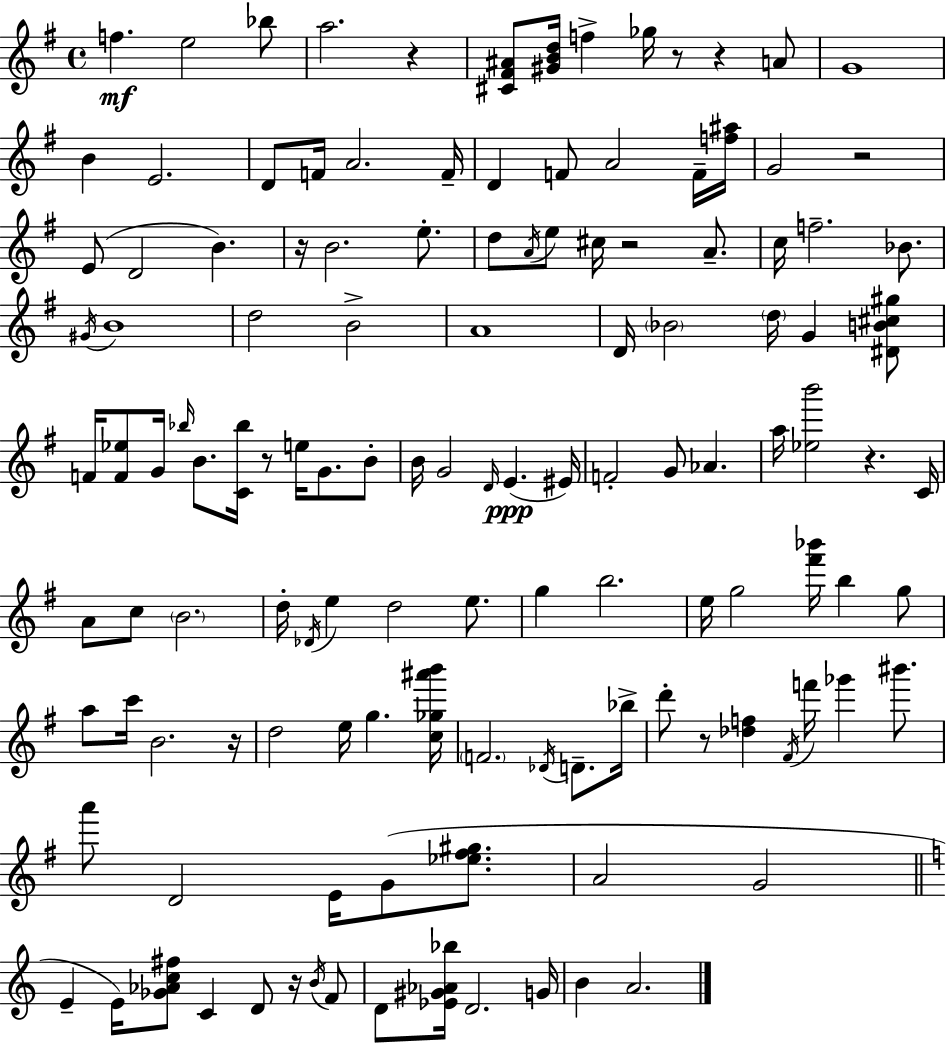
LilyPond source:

{
  \clef treble
  \time 4/4
  \defaultTimeSignature
  \key g \major
  f''4.\mf e''2 bes''8 | a''2. r4 | <cis' fis' ais'>8 <gis' b' d''>16 f''4-> ges''16 r8 r4 a'8 | g'1 | \break b'4 e'2. | d'8 f'16 a'2. f'16-- | d'4 f'8 a'2 f'16-- <f'' ais''>16 | g'2 r2 | \break e'8( d'2 b'4.) | r16 b'2. e''8.-. | d''8 \acciaccatura { a'16 } e''8 cis''16 r2 a'8.-- | c''16 f''2.-- bes'8. | \break \acciaccatura { gis'16 } b'1 | d''2 b'2-> | a'1 | d'16 \parenthesize bes'2 \parenthesize d''16 g'4 <dis' b' cis'' gis''>8 | \break f'16 <f' ees''>8 g'16 \grace { bes''16 } b'8. <c' bes''>16 r8 e''16 g'8. b'8-. | b'16 g'2 \grace { d'16 }( e'4.\ppp eis'16) | f'2-. g'8 aes'4. | a''16 <ees'' b'''>2 r4. c'16 | \break a'8 c''8 \parenthesize b'2. | d''16-. \acciaccatura { des'16 } e''4 d''2 e''8. | g''4 b''2. | e''16 g''2 <fis''' bes'''>16 b''4 g''8 | \break a''8 c'''16 b'2. r16 | d''2 e''16 g''4. <c'' ges'' ais''' b'''>16 | \parenthesize f'2. \acciaccatura { des'16 } d'8.-- bes''16-> | d'''8-. r8 <des'' f''>4 \acciaccatura { fis'16 } f'''16 ges'''4 bis'''8. | \break a'''8 d'2 e'16 g'8( <ees'' fis'' gis''>8. | a'2 g'2 | \bar "||" \break \key c \major e'4-- e'16) <ges' aes' c'' fis''>8 c'4 d'8 r16 \acciaccatura { b'16 } f'8 | d'8 <ees' gis' aes' bes''>16 d'2. g'16 | b'4 a'2. | \bar "|."
}